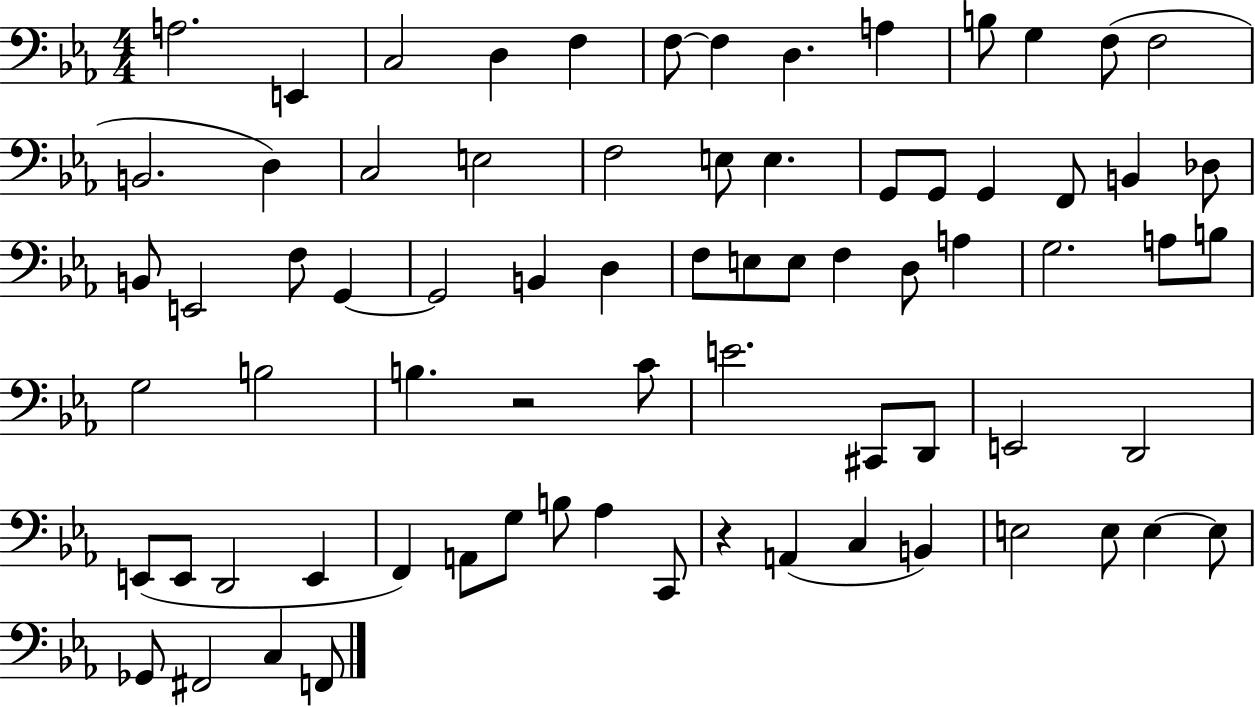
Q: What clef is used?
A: bass